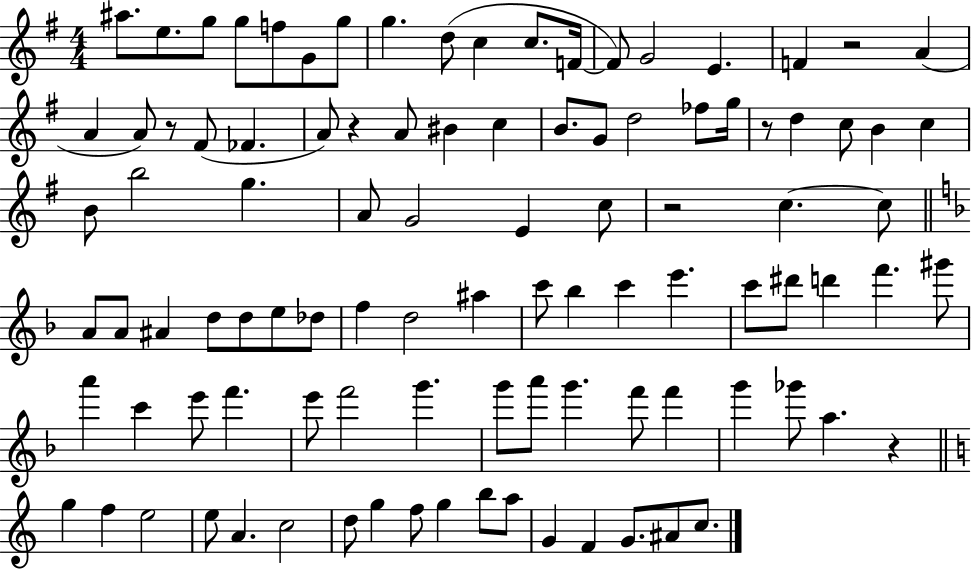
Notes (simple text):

A#5/e. E5/e. G5/e G5/e F5/e G4/e G5/e G5/q. D5/e C5/q C5/e. F4/s F4/e G4/h E4/q. F4/q R/h A4/q A4/q A4/e R/e F#4/e Fb4/q. A4/e R/q A4/e B#4/q C5/q B4/e. G4/e D5/h Fb5/e G5/s R/e D5/q C5/e B4/q C5/q B4/e B5/h G5/q. A4/e G4/h E4/q C5/e R/h C5/q. C5/e A4/e A4/e A#4/q D5/e D5/e E5/e Db5/e F5/q D5/h A#5/q C6/e Bb5/q C6/q E6/q. C6/e D#6/e D6/q F6/q. G#6/e A6/q C6/q E6/e F6/q. E6/e F6/h G6/q. G6/e A6/e G6/q. F6/e F6/q G6/q Gb6/e A5/q. R/q G5/q F5/q E5/h E5/e A4/q. C5/h D5/e G5/q F5/e G5/q B5/e A5/e G4/q F4/q G4/e. A#4/e C5/e.